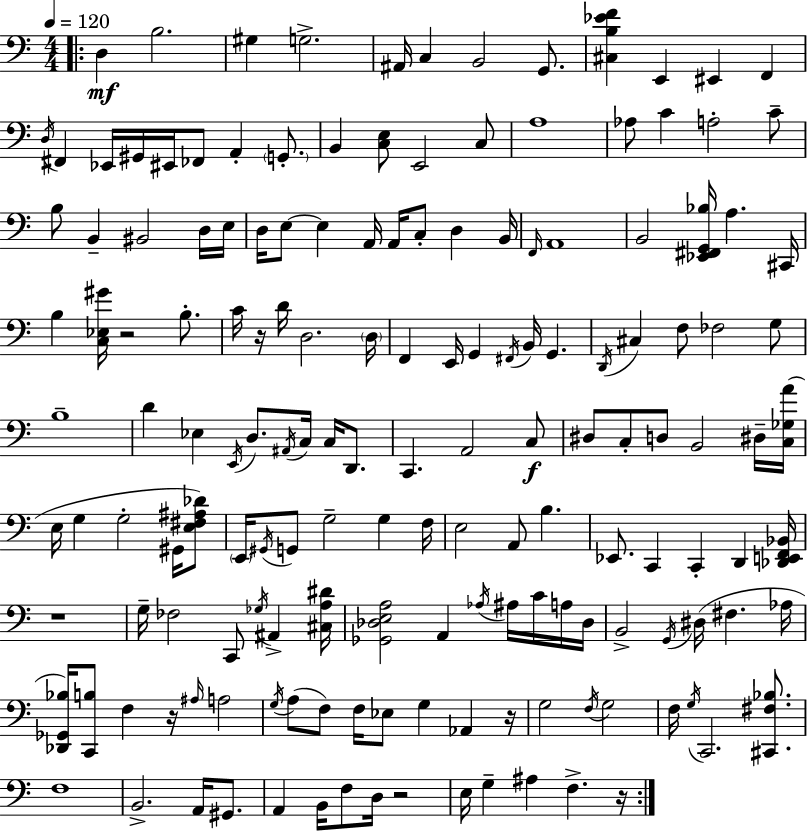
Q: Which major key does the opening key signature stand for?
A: C major